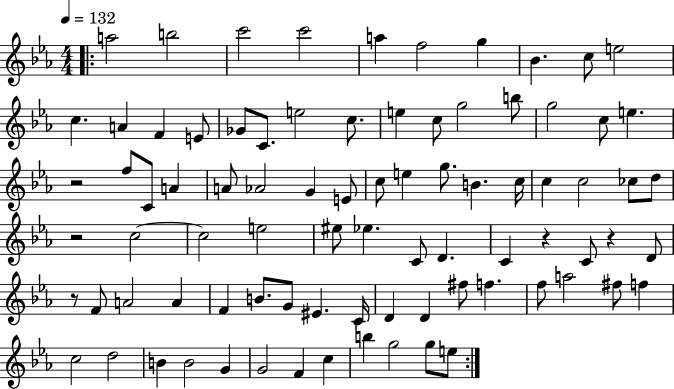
{
  \clef treble
  \numericTimeSignature
  \time 4/4
  \key ees \major
  \tempo 4 = 132
  \repeat volta 2 { \bar ".|:" a''2 b''2 | c'''2 c'''2 | a''4 f''2 g''4 | bes'4. c''8 e''2 | \break c''4. a'4 f'4 e'8 | ges'8 c'8. e''2 c''8. | e''4 c''8 g''2 b''8 | g''2 c''8 e''4. | \break r2 f''8 c'8 a'4 | a'8 aes'2 g'4 e'8 | c''8 e''4 g''8. b'4. c''16 | c''4 c''2 ces''8 d''8 | \break r2 c''2~ | c''2 e''2 | eis''8 ees''4. c'8 d'4. | c'4 r4 c'8 r4 d'8 | \break r8 f'8 a'2 a'4 | f'4 b'8. g'8 eis'4. c'16 | d'4 d'4 fis''8 f''4. | f''8 a''2 fis''8 f''4 | \break c''2 d''2 | b'4 b'2 g'4 | g'2 f'4 c''4 | b''4 g''2 g''8 e''8 | \break }
}